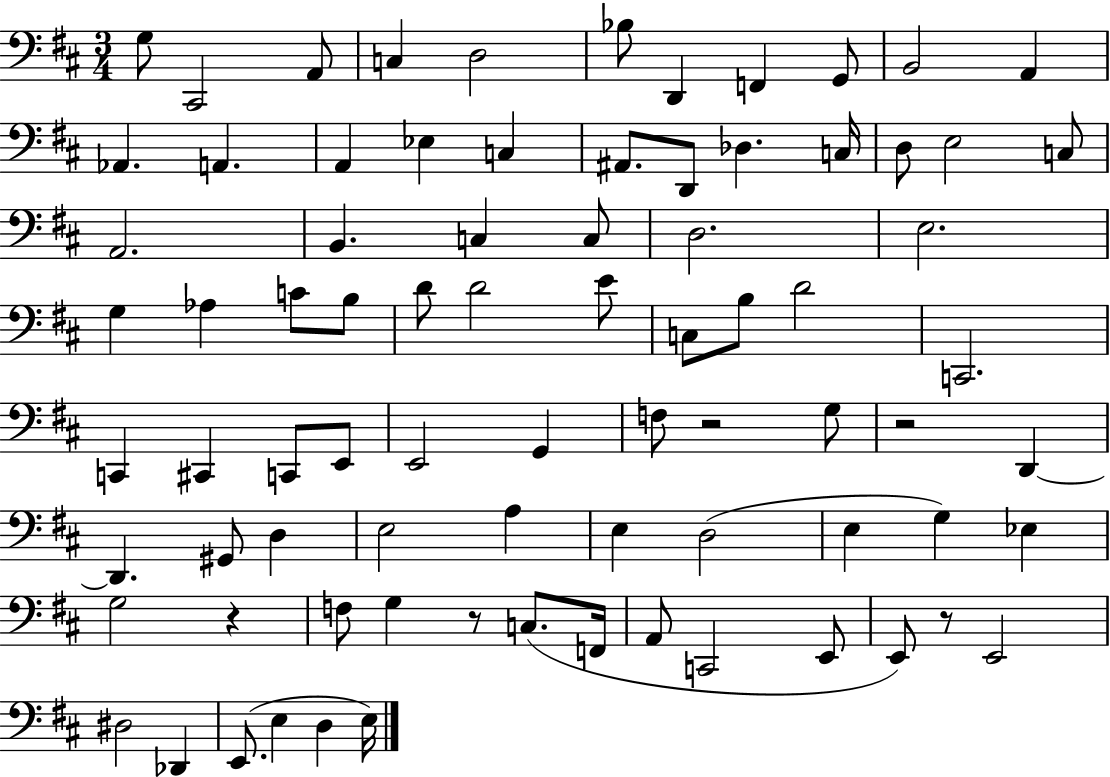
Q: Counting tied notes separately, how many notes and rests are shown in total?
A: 80